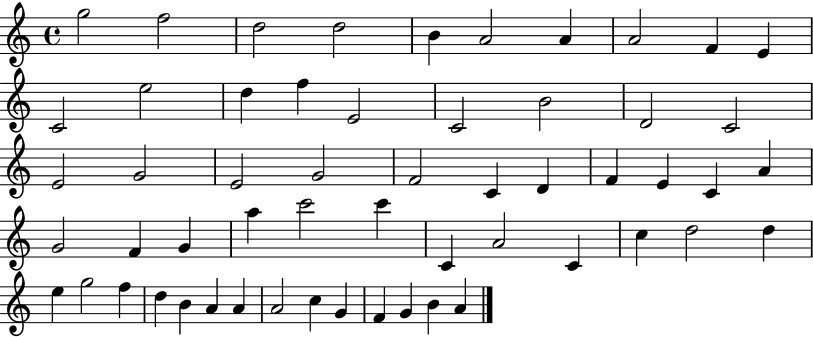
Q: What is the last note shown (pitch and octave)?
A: A4